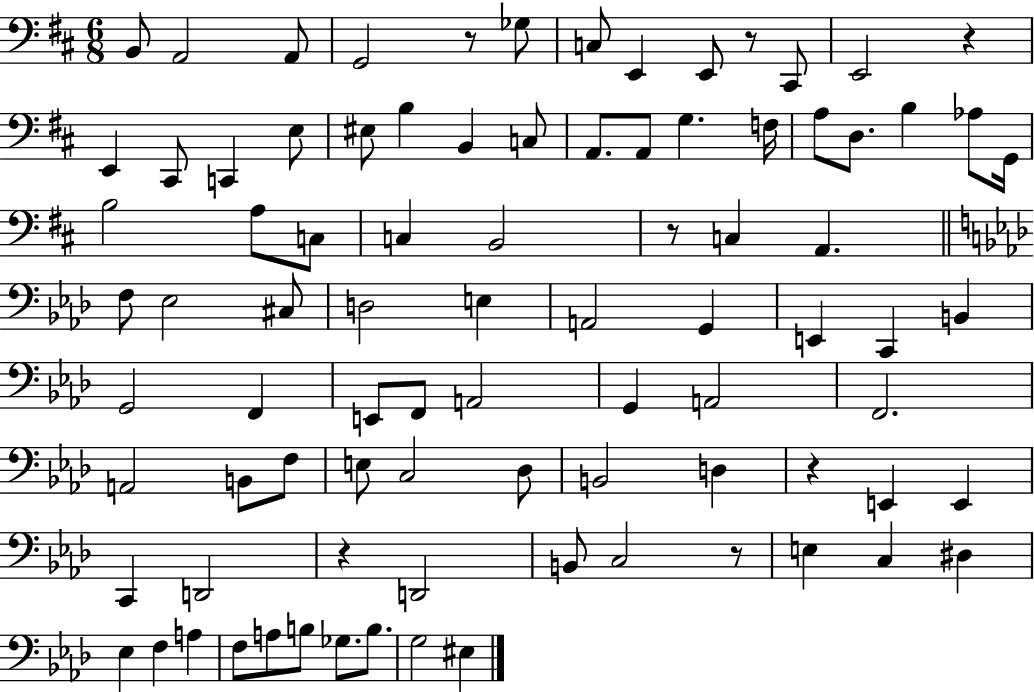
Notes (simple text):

B2/e A2/h A2/e G2/h R/e Gb3/e C3/e E2/q E2/e R/e C#2/e E2/h R/q E2/q C#2/e C2/q E3/e E#3/e B3/q B2/q C3/e A2/e. A2/e G3/q. F3/s A3/e D3/e. B3/q Ab3/e G2/s B3/h A3/e C3/e C3/q B2/h R/e C3/q A2/q. F3/e Eb3/h C#3/e D3/h E3/q A2/h G2/q E2/q C2/q B2/q G2/h F2/q E2/e F2/e A2/h G2/q A2/h F2/h. A2/h B2/e F3/e E3/e C3/h Db3/e B2/h D3/q R/q E2/q E2/q C2/q D2/h R/q D2/h B2/e C3/h R/e E3/q C3/q D#3/q Eb3/q F3/q A3/q F3/e A3/e B3/e Gb3/e. B3/e. G3/h E#3/q